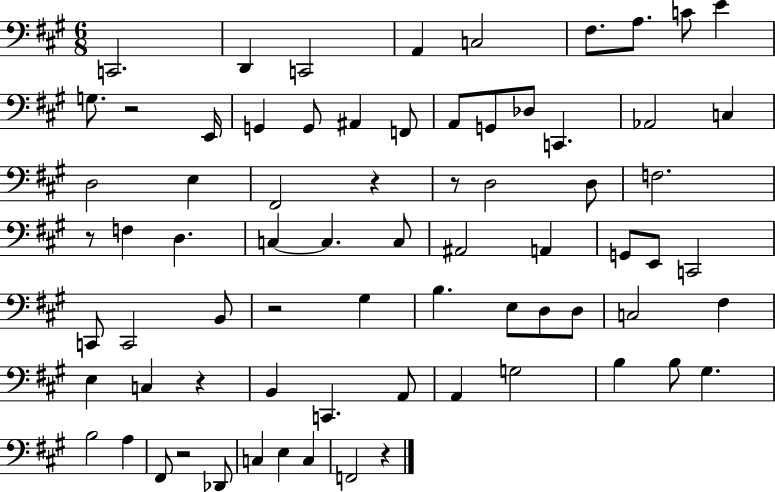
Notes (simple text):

C2/h. D2/q C2/h A2/q C3/h F#3/e. A3/e. C4/e E4/q G3/e. R/h E2/s G2/q G2/e A#2/q F2/e A2/e G2/e Db3/e C2/q. Ab2/h C3/q D3/h E3/q F#2/h R/q R/e D3/h D3/e F3/h. R/e F3/q D3/q. C3/q C3/q. C3/e A#2/h A2/q G2/e E2/e C2/h C2/e C2/h B2/e R/h G#3/q B3/q. E3/e D3/e D3/e C3/h F#3/q E3/q C3/q R/q B2/q C2/q. A2/e A2/q G3/h B3/q B3/e G#3/q. B3/h A3/q F#2/e R/h Db2/e C3/q E3/q C3/q F2/h R/q